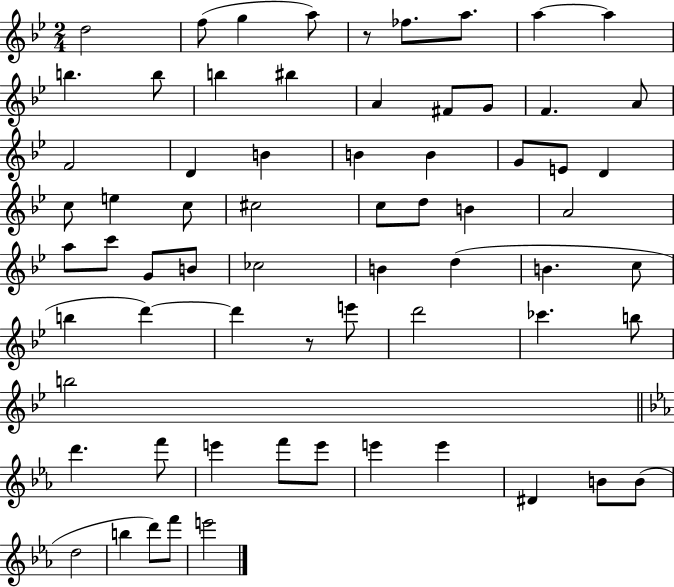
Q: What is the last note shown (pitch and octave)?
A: E6